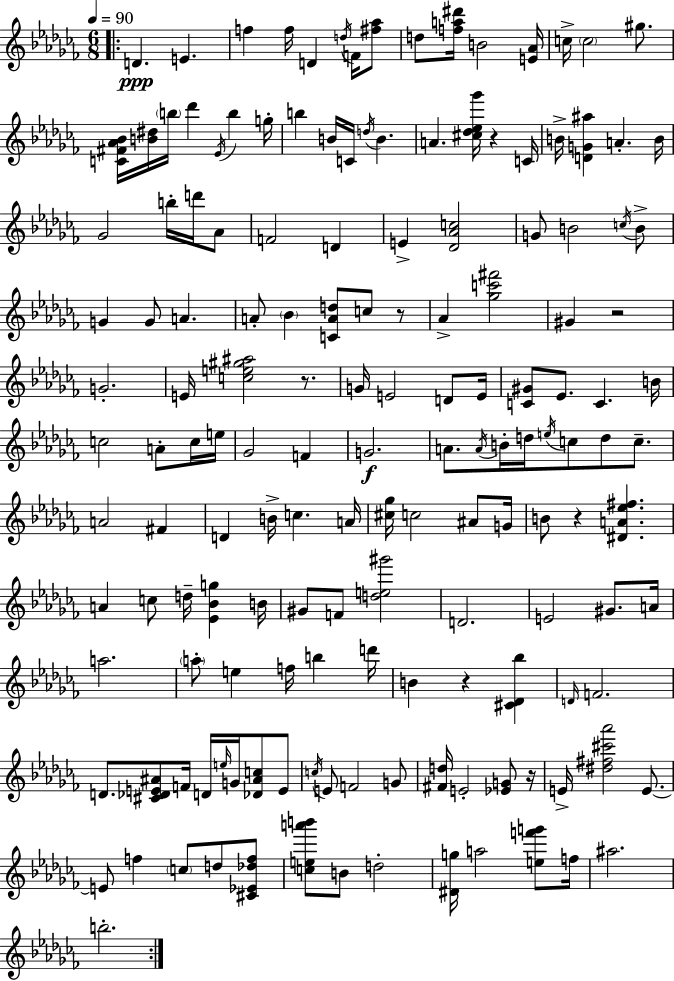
X:1
T:
M:6/8
L:1/8
Q:1/4=90
K:Abm
|: !ppp!=D3 =E3 | =f2 =f/2 =D2 {/=d/2} =F/2 [^fa] | =d [=f=a^d']/2 =B4 [=E_A]/2 | !accent!=c/2 =c4 ^g3/2 |
[=C^FAB]/2 [=B^d]/2 =b/2 _d'2 {/E/2} =b2 .=g/2 | =b2 =B/2 =C/2 {/=d/2} =B3 | =A3 [^cdeg']/2 z2 =C/2 | !accent!=B/2 [=D=G^a]2 .=A3 =B/2 |
G4 .=b/2 =d'/2 A | =F4 =D2 | !accent!=E2 [DA=c]4 | =G =B4 {/=c/2} !accent!=B |
=G2 =G =A3 | .=A B2 [=C=A=d] =c z | !accent!A2 [g=c'^f']4 | ^G2 z4 |
.=G6 | =E/2 [=c=e^g^a]4 z3/2 | =G/2 =E4 =D =E/2 | [=C^G] E3/2 =C3 =B/2 |
=c4 .=A =c/2 =e/2 | G4 =F2 | !f!=G6 | =A3/2 {/=A/2} .=B/2 =d/2 {/=e/2} =c =d !tenuto!=c3/2 |
=A4 ^F2 | =D2 !accent!=B/2 =c3 =A/2 | [^cg]/2 =c4 ^A =G/2 | =B z2 [^D=Ae^f]3 |
=A2 =c !tenuto!=d/2 [EB=g]2 =B/2 | ^G =F [=d=e^g']4 | =D6 | =E4 ^G3/2 =A/2 |
=a6 | .=a =e2 =f/2 =b2 =d'/2 | =B2 z2 [^CD_b]2 | {=D/2} =F6 |
=D3/2 [^C_D=E^A] =F/2 =D/2 {=e/2} =G/2 [_D^A=c] =E | {/=c/2} =E =F4 =G | [^F=d]/2 .=E4 [_E=G] z/2 | !accent!=E/2 [^d^f^c'a']4 =E3/2- |
=E =f2 =c =d [^C_E_d=f] | [=c=e=a'=b'] =B .=d4 | [^D=g]/2 =a4 [=e=f'=g'] =f/2 | ^a6 |
.=b6 :|